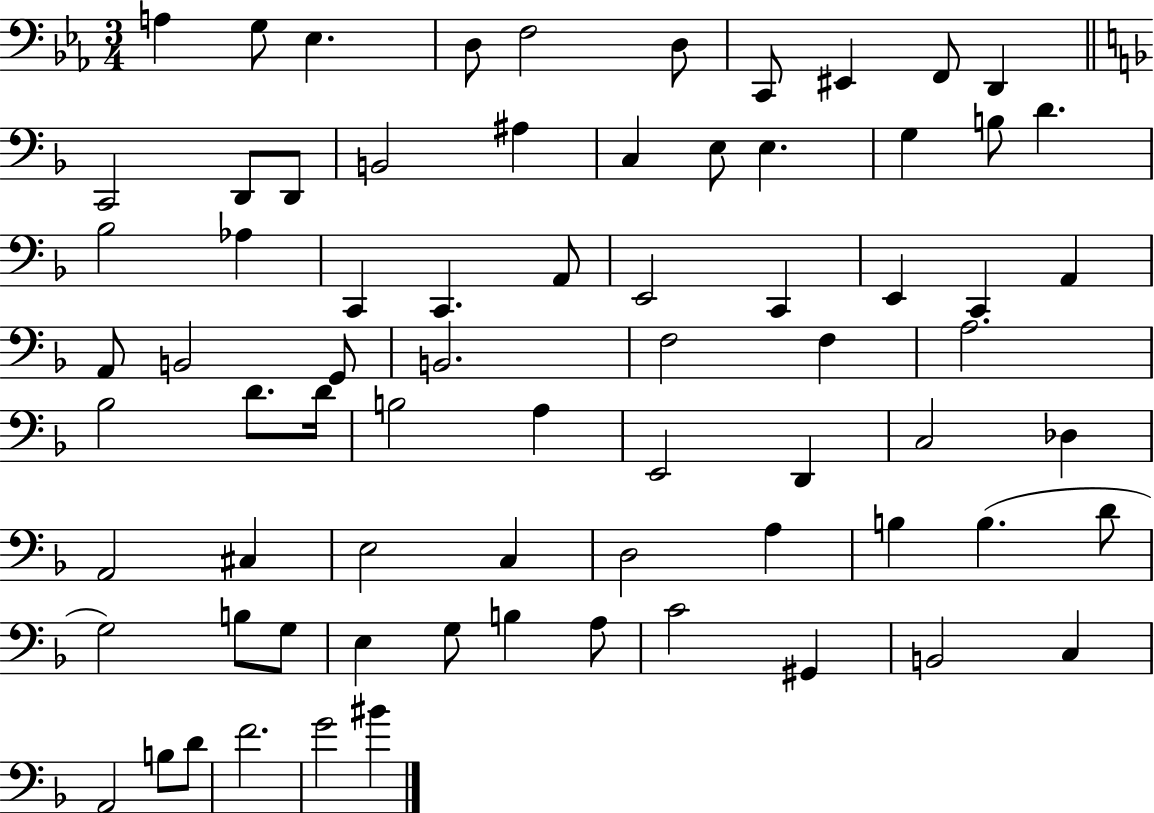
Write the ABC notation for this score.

X:1
T:
M:3/4
L:1/8
K:Eb clef=bass
=A,2 G, E,3 | D, F,4 D, | C,, ^E,,2 F,, D,,2 ||
K:Dm clef=bass
C,,4 D,, D,, | =B,,4 ^A,2 | C,2 E, E,3 | G,2 =B, D3 |
B,4 _A,2 | C,,2 C,,3 A,, | E,,4 C,,2 | E,,2 C,,2 A,,2 |
A,, =B,,4 G,, | =B,,6 | F,4 F,2 | A,6 |
B,4 D3/2 D/2 | =B,4 A,2 | E,,4 D,,2 | C,4 _D,2 |
A,,4 ^C,2 | E,4 C,2 | D,4 A,2 | =B,2 (=B,3 D |
G,4) =B, G, | E,2 G, =B,2 A, | C4 ^G,,2 | =B,,4 C,2 |
A,,4 =B, D | F6 | G4 ^B2 |]